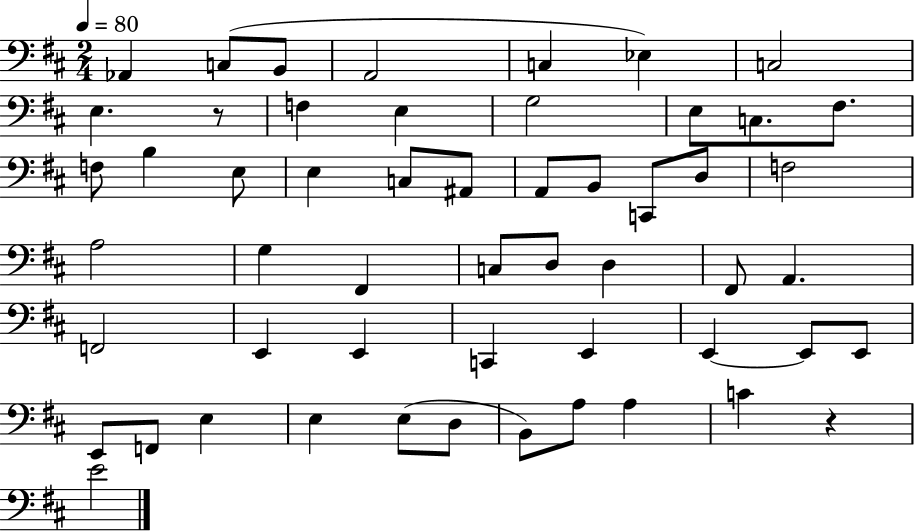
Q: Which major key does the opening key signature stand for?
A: D major